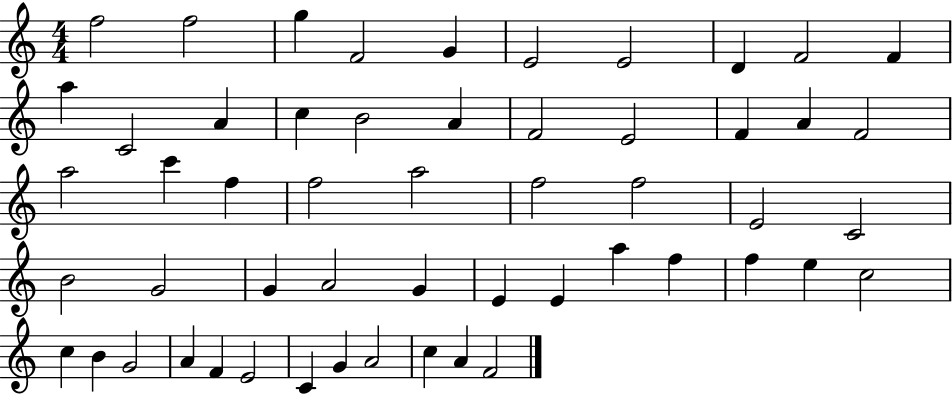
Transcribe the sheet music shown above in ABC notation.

X:1
T:
M:4/4
L:1/8
K:C
f4 f4 | g2 F4 G2 | E4 E4 | D2 F4 F2 |
a2 C4 A2 | c2 B4 A2 | F4 E4 | F2 A2 F4 |
a4 c'2 f2 | f4 a4 | f4 f4 | E4 C4 |
B4 G4 | G2 A4 G2 | E2 E2 a2 f2 | f2 e2 c4 |
c2 B2 G4 | A2 F2 E4 | C2 G2 A4 | c2 A2 F4 |]